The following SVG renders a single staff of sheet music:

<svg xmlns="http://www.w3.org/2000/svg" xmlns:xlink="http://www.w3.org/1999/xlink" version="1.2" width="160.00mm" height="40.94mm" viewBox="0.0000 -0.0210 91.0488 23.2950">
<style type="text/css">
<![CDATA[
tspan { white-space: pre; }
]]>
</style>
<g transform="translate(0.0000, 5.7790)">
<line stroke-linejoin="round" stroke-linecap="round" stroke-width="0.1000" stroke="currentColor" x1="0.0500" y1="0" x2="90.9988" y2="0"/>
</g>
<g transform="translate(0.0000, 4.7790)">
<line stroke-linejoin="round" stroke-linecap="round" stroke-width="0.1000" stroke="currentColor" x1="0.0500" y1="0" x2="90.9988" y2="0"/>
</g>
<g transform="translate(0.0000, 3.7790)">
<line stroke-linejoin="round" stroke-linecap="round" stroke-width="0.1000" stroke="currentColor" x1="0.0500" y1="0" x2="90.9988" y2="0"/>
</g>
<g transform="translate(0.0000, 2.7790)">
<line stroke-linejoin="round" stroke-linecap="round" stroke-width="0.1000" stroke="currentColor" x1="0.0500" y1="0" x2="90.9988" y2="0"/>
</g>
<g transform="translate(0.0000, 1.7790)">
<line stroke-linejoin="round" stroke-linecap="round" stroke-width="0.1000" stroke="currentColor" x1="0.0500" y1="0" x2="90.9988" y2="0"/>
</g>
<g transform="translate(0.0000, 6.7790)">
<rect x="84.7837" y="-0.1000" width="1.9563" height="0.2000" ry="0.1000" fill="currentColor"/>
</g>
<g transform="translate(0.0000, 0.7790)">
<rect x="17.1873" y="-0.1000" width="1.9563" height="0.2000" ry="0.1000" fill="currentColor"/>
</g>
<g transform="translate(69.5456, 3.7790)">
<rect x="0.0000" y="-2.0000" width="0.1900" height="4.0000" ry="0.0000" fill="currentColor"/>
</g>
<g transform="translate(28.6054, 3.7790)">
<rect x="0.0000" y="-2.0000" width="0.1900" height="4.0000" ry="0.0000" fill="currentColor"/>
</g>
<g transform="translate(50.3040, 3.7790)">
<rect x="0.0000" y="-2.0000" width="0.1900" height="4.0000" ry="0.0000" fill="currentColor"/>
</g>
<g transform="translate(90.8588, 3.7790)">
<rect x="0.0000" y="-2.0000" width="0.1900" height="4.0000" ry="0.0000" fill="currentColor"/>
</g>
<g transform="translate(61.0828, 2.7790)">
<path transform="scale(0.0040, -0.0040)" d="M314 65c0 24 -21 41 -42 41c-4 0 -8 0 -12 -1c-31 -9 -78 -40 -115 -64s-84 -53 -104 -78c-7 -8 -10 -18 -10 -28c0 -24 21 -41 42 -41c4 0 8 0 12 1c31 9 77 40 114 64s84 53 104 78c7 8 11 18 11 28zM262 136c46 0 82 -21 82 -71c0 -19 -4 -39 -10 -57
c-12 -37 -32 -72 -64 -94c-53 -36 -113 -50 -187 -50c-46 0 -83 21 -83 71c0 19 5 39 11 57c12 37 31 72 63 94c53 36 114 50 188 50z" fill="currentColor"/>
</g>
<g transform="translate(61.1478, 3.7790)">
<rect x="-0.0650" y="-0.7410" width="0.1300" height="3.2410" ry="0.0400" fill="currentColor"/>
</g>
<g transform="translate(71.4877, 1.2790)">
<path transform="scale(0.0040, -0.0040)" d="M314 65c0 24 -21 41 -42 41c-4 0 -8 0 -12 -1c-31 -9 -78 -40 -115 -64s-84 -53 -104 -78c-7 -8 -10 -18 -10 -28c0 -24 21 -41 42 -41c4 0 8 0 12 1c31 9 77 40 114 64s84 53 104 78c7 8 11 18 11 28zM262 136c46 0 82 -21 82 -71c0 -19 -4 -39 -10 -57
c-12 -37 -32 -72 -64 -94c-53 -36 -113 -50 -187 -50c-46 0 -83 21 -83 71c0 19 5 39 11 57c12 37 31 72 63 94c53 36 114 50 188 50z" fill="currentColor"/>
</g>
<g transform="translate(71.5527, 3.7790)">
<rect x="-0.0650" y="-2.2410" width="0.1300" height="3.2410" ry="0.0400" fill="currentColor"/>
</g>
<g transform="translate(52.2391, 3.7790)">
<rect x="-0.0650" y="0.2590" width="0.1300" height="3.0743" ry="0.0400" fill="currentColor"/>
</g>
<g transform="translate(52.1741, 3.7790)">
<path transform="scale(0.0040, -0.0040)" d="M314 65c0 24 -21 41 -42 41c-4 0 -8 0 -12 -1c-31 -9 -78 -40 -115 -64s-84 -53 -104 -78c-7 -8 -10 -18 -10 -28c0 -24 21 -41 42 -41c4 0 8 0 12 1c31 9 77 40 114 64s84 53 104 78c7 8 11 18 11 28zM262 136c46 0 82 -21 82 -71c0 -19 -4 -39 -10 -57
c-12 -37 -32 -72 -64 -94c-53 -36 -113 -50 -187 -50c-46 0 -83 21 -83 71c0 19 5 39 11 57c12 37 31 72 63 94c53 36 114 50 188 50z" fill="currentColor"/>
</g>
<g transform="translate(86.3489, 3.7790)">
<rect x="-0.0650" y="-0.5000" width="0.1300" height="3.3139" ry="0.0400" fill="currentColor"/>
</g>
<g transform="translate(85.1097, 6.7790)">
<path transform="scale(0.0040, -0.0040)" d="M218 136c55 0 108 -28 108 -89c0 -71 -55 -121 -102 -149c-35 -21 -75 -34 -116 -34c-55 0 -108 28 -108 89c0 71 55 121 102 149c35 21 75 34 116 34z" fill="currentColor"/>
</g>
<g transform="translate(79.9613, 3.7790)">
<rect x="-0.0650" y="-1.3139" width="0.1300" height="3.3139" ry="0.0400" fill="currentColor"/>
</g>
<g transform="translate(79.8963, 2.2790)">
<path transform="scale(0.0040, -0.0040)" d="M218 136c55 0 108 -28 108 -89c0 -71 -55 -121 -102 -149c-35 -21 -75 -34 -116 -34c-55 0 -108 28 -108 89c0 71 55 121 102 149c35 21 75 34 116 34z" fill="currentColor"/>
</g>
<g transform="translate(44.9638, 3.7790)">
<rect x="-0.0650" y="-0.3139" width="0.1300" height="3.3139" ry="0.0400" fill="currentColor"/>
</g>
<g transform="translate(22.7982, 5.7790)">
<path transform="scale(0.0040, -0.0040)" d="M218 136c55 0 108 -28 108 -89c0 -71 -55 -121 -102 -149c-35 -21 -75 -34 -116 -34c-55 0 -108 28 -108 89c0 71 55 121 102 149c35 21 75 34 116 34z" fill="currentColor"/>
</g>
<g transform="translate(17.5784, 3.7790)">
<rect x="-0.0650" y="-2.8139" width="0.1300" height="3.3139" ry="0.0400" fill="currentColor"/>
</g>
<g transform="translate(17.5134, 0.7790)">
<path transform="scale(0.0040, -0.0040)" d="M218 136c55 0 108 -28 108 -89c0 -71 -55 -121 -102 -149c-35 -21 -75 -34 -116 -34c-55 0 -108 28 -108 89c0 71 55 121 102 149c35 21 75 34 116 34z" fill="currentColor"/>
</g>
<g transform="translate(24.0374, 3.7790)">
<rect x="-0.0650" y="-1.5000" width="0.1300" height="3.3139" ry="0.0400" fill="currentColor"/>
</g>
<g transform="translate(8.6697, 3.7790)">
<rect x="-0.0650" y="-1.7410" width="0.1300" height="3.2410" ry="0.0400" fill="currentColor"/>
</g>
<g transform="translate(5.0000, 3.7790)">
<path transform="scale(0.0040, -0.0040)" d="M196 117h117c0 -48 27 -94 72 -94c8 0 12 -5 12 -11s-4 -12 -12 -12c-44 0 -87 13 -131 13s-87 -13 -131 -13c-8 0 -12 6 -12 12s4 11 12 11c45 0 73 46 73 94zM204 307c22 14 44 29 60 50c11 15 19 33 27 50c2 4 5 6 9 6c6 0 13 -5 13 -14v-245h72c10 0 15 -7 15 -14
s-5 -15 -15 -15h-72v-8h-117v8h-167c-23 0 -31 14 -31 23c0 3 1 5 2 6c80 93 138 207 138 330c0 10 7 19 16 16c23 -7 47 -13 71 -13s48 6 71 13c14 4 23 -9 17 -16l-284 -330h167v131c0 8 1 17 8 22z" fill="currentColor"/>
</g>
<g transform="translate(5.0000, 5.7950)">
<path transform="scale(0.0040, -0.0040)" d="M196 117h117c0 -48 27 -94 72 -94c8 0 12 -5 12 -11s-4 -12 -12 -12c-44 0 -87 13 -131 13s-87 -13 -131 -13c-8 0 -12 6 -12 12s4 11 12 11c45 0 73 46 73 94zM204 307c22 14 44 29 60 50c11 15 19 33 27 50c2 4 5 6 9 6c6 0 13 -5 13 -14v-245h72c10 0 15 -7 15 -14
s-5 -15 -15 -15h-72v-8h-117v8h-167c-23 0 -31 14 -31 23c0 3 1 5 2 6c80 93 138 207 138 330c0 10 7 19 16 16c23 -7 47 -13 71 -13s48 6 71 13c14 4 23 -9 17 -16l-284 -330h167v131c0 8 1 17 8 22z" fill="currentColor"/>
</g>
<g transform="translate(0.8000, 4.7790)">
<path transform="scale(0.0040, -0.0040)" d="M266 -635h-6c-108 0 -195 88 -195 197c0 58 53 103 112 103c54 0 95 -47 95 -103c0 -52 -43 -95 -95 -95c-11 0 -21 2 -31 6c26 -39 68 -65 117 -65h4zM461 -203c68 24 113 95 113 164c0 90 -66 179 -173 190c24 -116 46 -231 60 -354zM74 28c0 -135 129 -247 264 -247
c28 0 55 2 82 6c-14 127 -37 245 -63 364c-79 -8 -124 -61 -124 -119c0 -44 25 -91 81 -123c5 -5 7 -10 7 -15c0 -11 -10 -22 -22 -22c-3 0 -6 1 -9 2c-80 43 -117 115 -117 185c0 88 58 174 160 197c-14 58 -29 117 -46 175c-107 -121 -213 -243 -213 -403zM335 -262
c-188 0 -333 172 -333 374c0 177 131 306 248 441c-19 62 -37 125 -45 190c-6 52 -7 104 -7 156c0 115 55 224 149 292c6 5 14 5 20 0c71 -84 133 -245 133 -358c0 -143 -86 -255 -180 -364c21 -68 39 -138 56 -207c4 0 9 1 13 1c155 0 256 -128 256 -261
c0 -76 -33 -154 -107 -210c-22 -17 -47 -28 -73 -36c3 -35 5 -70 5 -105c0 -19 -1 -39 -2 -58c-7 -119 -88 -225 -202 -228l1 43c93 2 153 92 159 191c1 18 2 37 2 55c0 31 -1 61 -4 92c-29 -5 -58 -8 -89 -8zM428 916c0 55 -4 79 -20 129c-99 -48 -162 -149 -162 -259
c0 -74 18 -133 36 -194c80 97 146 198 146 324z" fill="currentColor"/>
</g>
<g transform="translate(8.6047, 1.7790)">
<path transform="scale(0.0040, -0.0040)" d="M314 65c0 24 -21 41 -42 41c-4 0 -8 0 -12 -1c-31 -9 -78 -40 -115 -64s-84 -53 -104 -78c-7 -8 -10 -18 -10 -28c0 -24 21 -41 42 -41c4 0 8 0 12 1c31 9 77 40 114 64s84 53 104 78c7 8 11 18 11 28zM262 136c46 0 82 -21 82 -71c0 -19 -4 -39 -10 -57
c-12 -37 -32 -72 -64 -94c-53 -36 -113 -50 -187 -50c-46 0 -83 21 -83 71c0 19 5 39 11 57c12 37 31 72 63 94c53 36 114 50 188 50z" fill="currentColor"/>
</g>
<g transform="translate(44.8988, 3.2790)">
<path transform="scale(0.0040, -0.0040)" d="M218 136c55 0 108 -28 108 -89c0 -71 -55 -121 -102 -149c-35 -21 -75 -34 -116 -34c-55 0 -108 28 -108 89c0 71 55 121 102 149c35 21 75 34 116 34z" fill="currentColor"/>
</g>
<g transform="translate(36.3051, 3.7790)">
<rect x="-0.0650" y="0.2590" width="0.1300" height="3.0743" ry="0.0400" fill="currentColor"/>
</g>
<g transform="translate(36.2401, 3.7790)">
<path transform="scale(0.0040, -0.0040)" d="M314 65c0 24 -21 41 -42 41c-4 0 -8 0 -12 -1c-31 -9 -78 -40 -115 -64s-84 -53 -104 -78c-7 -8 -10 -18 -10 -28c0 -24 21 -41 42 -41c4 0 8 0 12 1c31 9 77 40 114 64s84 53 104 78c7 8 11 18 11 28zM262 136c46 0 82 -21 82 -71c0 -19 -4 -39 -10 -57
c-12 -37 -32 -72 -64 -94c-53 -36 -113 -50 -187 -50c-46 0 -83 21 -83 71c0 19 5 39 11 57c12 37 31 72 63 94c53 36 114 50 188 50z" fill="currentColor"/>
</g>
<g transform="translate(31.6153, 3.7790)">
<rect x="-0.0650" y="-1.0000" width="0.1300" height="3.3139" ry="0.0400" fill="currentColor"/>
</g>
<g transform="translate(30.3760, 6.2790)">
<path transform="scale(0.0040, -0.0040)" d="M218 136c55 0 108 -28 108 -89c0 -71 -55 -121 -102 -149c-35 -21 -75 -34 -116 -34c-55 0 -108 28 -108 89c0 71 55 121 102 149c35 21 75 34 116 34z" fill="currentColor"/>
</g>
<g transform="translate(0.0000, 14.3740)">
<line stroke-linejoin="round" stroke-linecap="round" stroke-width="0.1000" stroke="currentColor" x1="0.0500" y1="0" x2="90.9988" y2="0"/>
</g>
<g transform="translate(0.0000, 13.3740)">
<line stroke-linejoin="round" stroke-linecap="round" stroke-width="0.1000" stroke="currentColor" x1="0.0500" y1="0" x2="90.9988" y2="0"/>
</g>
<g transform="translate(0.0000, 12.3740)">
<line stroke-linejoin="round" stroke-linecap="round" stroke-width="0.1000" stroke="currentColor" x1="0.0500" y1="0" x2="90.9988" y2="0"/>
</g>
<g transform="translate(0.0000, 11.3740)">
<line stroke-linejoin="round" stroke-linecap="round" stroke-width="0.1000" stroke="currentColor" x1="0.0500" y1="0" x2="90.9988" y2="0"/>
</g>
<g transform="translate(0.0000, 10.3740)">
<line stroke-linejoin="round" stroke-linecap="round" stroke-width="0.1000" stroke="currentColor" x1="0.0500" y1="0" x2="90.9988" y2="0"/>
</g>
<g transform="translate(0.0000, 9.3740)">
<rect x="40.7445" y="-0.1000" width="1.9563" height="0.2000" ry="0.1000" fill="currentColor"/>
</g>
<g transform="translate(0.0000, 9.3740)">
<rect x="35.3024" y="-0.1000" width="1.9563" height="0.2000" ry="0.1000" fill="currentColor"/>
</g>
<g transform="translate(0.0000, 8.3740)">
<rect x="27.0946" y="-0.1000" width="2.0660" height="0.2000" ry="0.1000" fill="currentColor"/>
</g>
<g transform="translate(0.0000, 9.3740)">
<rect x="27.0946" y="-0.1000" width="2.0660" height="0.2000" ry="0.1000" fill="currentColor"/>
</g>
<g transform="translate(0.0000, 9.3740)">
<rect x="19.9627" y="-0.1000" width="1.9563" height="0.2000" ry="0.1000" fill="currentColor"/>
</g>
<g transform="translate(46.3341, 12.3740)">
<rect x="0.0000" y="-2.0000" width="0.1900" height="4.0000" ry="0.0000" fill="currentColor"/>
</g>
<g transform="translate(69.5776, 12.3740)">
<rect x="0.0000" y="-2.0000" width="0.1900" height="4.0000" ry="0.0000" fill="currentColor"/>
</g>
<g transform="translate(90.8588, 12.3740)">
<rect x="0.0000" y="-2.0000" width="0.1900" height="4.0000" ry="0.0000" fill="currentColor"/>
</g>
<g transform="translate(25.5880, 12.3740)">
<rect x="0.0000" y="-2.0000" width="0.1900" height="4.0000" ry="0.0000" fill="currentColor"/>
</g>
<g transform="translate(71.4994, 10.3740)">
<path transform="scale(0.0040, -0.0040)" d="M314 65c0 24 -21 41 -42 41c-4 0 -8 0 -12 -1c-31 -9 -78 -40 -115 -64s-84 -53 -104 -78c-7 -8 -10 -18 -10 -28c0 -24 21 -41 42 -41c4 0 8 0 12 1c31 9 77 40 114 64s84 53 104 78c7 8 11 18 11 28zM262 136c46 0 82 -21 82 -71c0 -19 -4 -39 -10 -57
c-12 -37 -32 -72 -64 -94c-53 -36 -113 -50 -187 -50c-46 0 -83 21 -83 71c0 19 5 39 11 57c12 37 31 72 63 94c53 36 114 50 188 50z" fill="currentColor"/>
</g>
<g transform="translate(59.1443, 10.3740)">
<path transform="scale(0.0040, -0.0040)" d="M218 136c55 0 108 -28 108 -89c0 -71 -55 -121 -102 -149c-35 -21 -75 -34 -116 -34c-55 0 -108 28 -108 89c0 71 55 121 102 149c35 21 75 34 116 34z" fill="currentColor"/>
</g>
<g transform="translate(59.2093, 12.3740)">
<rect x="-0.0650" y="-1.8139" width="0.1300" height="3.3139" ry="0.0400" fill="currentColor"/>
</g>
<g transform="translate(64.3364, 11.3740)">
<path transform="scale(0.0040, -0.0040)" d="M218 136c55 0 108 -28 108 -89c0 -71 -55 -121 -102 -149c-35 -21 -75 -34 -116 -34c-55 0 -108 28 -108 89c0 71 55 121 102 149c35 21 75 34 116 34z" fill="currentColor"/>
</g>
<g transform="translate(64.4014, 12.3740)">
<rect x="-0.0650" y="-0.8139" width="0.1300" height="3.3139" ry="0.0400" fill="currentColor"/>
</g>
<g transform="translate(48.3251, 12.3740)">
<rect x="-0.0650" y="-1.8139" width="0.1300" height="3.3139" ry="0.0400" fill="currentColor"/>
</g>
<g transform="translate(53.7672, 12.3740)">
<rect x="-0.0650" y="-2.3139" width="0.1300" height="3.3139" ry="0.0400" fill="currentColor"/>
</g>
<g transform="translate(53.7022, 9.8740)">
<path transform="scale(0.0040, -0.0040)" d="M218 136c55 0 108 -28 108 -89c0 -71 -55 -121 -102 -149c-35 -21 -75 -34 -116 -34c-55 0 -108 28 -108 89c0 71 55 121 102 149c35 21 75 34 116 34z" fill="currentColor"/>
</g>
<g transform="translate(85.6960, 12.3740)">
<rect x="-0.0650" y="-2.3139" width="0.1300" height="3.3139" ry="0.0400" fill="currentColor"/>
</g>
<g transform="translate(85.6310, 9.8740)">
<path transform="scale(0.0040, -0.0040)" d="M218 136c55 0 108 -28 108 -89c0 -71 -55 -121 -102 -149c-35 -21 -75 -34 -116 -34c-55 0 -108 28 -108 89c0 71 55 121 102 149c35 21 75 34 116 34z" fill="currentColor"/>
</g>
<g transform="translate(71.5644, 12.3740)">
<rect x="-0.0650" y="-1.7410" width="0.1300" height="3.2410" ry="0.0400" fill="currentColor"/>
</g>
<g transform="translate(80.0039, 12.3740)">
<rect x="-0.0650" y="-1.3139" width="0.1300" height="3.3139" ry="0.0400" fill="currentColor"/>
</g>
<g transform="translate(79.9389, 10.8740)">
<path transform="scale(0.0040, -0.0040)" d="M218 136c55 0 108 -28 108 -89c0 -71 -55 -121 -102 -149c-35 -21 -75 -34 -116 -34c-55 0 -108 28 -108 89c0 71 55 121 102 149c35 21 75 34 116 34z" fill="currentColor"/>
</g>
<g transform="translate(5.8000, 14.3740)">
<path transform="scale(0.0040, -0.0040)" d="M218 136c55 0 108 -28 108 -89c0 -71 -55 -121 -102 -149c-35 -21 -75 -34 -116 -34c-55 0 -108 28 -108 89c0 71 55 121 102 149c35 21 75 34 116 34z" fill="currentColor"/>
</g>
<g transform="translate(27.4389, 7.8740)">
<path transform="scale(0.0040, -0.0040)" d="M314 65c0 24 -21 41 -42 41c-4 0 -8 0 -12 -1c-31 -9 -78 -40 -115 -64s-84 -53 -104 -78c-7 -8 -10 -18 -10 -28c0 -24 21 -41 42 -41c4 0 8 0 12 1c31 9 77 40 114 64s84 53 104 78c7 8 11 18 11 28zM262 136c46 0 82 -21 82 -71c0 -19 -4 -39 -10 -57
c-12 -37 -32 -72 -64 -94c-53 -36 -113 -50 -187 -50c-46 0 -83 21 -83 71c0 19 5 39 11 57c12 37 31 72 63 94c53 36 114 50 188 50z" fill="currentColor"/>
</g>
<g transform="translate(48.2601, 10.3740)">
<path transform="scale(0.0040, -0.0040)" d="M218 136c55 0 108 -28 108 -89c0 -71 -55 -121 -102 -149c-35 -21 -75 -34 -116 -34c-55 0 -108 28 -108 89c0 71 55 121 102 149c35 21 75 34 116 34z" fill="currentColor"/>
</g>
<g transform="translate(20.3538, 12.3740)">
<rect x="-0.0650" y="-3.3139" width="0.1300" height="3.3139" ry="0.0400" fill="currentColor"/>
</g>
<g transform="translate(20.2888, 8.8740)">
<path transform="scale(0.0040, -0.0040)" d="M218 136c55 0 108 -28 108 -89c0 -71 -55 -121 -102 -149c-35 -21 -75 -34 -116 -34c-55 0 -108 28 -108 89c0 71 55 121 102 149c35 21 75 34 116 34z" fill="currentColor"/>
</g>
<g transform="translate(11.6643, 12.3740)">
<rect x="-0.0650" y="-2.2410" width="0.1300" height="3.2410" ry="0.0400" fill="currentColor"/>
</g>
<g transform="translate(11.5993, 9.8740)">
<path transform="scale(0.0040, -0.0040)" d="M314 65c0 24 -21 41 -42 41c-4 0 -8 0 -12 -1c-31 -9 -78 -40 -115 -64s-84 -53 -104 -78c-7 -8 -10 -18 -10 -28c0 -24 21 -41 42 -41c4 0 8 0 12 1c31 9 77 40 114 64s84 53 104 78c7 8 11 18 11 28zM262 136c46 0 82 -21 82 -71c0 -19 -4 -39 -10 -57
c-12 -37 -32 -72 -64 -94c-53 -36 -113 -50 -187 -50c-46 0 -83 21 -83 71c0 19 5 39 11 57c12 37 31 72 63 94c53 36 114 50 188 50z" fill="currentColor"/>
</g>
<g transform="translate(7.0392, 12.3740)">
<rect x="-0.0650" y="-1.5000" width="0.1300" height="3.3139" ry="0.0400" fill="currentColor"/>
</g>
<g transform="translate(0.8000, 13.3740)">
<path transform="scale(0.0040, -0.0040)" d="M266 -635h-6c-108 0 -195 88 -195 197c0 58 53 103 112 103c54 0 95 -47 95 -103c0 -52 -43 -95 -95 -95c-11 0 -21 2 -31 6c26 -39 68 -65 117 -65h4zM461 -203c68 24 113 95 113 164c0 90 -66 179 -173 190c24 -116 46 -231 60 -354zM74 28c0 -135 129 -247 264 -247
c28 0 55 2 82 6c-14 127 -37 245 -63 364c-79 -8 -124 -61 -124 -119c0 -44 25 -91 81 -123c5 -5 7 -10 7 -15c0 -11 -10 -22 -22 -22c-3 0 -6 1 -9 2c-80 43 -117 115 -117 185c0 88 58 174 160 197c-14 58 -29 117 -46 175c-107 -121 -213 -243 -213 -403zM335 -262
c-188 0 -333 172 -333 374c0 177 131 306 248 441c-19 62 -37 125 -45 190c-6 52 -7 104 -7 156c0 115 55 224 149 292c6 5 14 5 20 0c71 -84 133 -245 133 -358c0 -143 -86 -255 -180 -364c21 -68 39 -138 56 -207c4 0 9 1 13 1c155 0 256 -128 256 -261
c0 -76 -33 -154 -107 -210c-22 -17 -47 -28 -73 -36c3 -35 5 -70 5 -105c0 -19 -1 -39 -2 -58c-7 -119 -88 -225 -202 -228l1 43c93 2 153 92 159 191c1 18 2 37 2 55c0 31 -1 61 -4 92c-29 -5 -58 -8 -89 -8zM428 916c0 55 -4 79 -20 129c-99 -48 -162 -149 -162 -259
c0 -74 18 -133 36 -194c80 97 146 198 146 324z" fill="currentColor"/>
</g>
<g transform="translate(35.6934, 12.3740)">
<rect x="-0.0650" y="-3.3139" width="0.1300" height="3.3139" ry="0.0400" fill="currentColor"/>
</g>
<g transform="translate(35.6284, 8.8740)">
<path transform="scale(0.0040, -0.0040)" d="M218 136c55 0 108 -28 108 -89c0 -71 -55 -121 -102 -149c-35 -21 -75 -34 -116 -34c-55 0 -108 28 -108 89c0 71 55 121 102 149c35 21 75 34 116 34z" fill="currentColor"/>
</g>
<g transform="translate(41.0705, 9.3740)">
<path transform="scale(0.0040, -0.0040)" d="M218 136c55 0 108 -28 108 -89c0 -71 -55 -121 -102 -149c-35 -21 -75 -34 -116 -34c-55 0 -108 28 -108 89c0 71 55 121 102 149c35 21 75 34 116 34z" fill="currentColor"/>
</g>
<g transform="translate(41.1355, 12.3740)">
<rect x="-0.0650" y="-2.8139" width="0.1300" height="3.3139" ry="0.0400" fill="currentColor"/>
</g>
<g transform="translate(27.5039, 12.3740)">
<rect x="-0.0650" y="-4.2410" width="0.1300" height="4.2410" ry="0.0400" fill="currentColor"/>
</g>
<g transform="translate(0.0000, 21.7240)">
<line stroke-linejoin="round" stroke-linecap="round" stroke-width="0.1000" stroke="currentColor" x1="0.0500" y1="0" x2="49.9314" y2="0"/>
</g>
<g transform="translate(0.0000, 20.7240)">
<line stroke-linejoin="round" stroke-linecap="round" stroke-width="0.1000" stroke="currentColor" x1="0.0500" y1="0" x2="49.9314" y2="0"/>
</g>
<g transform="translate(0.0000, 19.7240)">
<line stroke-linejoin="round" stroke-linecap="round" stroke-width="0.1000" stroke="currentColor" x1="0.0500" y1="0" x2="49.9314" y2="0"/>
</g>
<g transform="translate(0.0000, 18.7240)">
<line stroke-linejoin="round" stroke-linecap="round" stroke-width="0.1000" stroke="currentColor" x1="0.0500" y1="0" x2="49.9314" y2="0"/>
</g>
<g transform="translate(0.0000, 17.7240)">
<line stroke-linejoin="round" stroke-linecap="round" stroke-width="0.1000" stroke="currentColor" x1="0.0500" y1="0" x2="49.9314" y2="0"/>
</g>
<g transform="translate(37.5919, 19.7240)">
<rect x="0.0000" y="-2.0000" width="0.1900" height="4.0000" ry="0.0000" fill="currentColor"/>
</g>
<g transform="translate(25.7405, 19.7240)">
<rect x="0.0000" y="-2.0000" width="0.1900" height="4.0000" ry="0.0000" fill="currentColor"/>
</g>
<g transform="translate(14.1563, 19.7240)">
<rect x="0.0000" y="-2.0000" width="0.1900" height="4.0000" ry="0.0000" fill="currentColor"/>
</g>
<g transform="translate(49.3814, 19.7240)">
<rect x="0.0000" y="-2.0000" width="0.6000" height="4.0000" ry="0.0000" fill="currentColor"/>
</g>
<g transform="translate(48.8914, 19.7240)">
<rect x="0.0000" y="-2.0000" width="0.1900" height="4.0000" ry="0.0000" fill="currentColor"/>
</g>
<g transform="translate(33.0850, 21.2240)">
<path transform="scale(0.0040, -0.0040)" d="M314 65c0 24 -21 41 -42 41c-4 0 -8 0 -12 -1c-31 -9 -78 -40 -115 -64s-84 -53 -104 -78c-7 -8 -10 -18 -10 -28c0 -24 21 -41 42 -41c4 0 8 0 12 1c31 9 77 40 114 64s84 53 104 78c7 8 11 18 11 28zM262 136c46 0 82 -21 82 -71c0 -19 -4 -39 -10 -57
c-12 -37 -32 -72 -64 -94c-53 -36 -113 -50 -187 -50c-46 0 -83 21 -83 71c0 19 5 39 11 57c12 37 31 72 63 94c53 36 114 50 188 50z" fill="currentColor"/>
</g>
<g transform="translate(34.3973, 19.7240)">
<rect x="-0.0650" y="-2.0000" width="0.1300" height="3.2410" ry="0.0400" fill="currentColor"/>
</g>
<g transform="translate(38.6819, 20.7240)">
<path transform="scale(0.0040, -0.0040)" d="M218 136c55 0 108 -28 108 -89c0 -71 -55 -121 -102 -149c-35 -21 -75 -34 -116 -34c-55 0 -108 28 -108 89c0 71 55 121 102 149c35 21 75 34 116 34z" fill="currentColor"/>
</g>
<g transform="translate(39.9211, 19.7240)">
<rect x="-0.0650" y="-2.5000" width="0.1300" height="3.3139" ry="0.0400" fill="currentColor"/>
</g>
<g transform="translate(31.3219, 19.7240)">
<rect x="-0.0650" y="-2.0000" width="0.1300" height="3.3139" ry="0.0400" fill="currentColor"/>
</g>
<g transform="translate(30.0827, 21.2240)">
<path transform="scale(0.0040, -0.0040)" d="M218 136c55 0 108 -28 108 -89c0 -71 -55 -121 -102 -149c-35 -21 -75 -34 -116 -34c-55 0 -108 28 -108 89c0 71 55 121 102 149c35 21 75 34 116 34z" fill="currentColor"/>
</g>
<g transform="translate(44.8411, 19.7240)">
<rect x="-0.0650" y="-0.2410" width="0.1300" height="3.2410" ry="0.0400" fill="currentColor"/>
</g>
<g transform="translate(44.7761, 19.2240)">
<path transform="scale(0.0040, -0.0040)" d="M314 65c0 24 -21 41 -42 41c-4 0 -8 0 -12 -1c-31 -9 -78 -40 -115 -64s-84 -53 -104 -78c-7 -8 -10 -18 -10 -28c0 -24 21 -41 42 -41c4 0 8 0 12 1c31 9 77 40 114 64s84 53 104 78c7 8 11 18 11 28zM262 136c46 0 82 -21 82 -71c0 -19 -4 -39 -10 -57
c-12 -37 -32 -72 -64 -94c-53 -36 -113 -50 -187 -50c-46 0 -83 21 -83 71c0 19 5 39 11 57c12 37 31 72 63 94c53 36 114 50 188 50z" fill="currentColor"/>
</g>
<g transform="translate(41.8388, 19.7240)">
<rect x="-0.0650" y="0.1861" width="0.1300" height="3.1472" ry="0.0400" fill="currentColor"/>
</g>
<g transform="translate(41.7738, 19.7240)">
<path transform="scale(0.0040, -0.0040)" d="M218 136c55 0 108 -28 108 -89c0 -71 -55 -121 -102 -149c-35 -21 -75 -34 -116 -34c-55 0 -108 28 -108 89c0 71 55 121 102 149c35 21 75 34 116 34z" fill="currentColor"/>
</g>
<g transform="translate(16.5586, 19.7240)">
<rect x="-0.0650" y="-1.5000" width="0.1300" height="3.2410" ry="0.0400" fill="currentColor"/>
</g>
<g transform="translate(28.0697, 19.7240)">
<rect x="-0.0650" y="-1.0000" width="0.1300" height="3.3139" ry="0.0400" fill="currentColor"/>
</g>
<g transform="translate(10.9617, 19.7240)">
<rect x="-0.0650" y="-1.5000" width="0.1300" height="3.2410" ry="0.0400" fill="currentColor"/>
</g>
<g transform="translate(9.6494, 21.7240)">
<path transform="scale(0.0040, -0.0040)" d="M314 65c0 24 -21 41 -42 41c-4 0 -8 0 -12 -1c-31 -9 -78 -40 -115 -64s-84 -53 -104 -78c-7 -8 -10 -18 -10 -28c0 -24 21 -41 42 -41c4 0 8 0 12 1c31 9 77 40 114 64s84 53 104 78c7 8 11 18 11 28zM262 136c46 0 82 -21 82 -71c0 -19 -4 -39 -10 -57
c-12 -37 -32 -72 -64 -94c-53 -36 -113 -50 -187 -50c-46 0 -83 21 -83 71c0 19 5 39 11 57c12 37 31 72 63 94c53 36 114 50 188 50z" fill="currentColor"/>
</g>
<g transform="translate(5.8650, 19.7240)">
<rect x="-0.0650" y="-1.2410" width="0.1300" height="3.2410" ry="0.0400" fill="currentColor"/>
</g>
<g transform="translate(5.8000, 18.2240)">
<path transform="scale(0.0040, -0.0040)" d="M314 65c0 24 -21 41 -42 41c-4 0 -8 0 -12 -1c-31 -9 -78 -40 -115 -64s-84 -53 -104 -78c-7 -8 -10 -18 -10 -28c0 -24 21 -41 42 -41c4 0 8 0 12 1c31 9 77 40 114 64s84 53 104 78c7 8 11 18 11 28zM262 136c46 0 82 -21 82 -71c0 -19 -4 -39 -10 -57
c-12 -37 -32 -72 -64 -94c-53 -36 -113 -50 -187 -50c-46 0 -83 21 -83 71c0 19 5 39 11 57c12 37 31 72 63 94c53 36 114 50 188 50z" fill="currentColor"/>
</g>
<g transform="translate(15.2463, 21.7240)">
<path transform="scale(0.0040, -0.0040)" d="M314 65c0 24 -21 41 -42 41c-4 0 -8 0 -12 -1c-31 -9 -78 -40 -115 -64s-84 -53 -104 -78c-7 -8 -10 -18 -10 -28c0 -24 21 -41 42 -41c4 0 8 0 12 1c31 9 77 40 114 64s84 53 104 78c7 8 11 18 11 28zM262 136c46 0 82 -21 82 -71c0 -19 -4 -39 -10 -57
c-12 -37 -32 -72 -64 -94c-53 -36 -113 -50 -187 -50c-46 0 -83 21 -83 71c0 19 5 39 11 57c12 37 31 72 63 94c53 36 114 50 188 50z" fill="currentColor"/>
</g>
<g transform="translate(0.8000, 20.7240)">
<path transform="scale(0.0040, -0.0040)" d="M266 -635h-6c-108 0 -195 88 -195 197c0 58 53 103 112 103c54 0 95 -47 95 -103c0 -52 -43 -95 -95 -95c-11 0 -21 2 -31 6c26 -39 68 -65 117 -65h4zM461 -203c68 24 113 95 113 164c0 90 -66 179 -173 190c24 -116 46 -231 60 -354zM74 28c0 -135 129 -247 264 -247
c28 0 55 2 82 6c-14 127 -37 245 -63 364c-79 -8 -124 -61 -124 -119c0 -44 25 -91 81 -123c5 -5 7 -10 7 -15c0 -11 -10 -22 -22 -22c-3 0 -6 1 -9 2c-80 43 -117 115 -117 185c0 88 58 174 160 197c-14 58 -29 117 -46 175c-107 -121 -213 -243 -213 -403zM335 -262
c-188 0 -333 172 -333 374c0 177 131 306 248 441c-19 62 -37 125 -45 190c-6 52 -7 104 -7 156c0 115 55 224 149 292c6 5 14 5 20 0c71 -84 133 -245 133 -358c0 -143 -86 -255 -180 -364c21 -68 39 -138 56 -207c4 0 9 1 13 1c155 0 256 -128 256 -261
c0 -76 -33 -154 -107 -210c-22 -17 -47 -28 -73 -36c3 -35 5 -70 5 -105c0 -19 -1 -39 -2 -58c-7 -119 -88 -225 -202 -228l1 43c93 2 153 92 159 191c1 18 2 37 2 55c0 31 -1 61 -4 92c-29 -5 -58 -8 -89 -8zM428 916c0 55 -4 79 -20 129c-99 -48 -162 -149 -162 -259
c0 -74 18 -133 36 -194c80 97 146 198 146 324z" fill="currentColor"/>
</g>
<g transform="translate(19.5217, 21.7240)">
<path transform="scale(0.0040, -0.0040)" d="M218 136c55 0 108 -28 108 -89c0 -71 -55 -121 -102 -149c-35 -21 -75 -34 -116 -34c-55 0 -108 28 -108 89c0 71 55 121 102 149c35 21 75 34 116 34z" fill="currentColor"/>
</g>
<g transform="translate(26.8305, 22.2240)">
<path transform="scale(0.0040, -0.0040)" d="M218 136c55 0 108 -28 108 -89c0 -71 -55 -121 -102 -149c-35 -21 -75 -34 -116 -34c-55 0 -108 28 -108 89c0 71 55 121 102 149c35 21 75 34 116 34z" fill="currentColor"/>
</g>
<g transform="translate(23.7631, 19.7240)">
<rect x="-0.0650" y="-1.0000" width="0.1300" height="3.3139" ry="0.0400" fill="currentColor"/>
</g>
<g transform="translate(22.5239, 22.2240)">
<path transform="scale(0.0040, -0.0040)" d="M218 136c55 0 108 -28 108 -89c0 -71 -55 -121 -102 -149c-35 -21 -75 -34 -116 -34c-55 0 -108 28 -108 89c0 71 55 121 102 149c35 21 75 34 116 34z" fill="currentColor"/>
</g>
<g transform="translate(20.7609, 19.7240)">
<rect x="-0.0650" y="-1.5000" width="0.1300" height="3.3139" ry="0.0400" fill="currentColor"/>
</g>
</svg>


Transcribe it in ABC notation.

X:1
T:
M:4/4
L:1/8
K:C
f4 a2 E2 | D2 B4 c2 | B4 d4 | g4 e2 C2 |
E2 g4 b2 | d'4 b2 a2 | f2 g2 f2 d2 | f4 e2 g2 |
e4 E4 | E4 E2 D2 | D2 F2 F4 | G2 B2 c4 |]